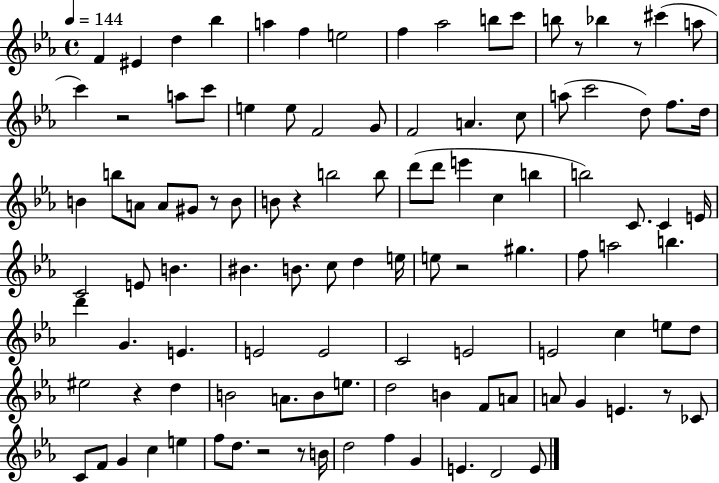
{
  \clef treble
  \time 4/4
  \defaultTimeSignature
  \key ees \major
  \tempo 4 = 144
  f'4 eis'4 d''4 bes''4 | a''4 f''4 e''2 | f''4 aes''2 b''8 c'''8 | b''8 r8 bes''4 r8 cis'''4( a''8 | \break c'''4) r2 a''8 c'''8 | e''4 e''8 f'2 g'8 | f'2 a'4. c''8 | a''8( c'''2 d''8) f''8. d''16 | \break b'4 b''8 a'8 a'8 gis'8 r8 b'8 | b'8 r4 b''2 b''8 | d'''8( d'''8 e'''4 c''4 b''4 | b''2) c'8. c'4 e'16 | \break c'2 e'8 b'4. | bis'4. b'8. c''8 d''4 e''16 | e''8 r2 gis''4. | f''8 a''2 b''4. | \break d'''4 g'4. e'4. | e'2 e'2 | c'2 e'2 | e'2 c''4 e''8 d''8 | \break eis''2 r4 d''4 | b'2 a'8. b'8 e''8. | d''2 b'4 f'8 a'8 | a'8 g'4 e'4. r8 ces'8 | \break c'8 f'8 g'4 c''4 e''4 | f''8 d''8. r2 r8 b'16 | d''2 f''4 g'4 | e'4. d'2 e'8 | \break \bar "|."
}